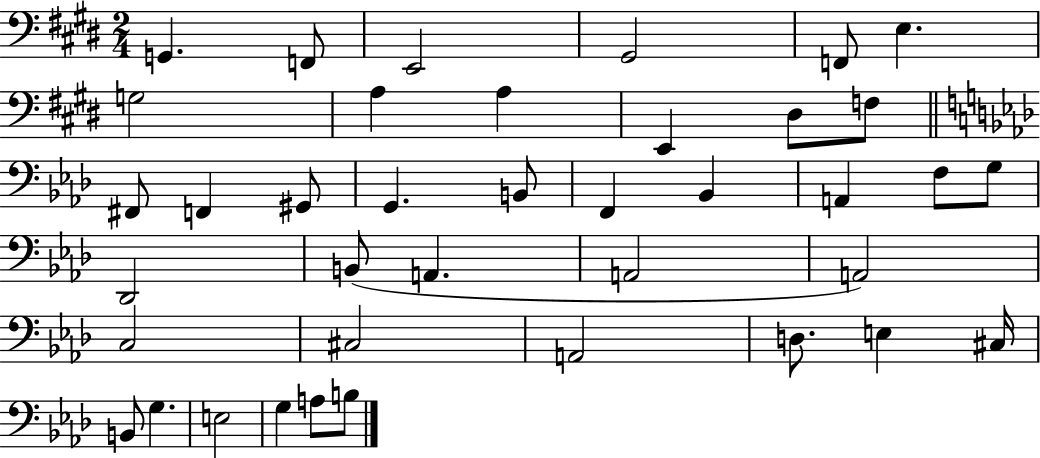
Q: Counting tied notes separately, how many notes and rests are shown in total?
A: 39